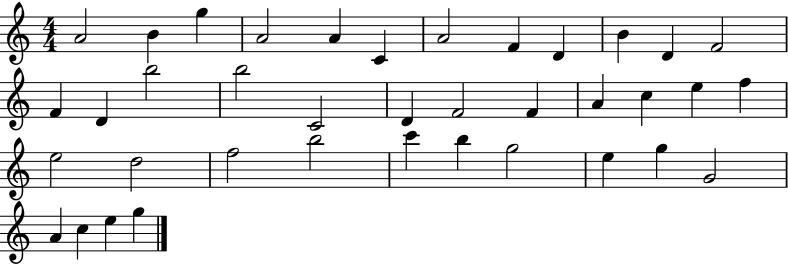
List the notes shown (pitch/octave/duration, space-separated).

A4/h B4/q G5/q A4/h A4/q C4/q A4/h F4/q D4/q B4/q D4/q F4/h F4/q D4/q B5/h B5/h C4/h D4/q F4/h F4/q A4/q C5/q E5/q F5/q E5/h D5/h F5/h B5/h C6/q B5/q G5/h E5/q G5/q G4/h A4/q C5/q E5/q G5/q